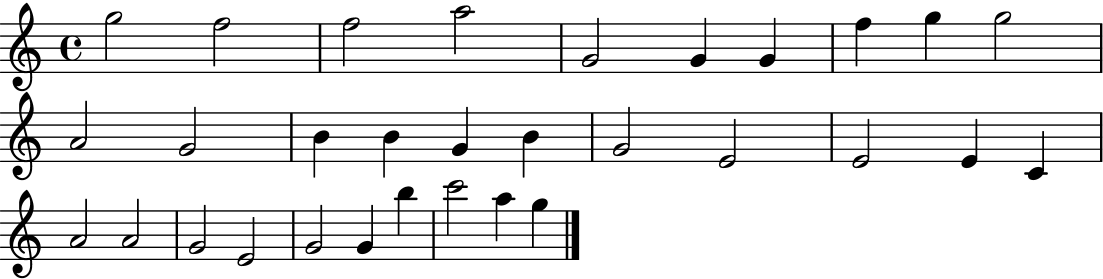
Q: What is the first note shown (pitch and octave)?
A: G5